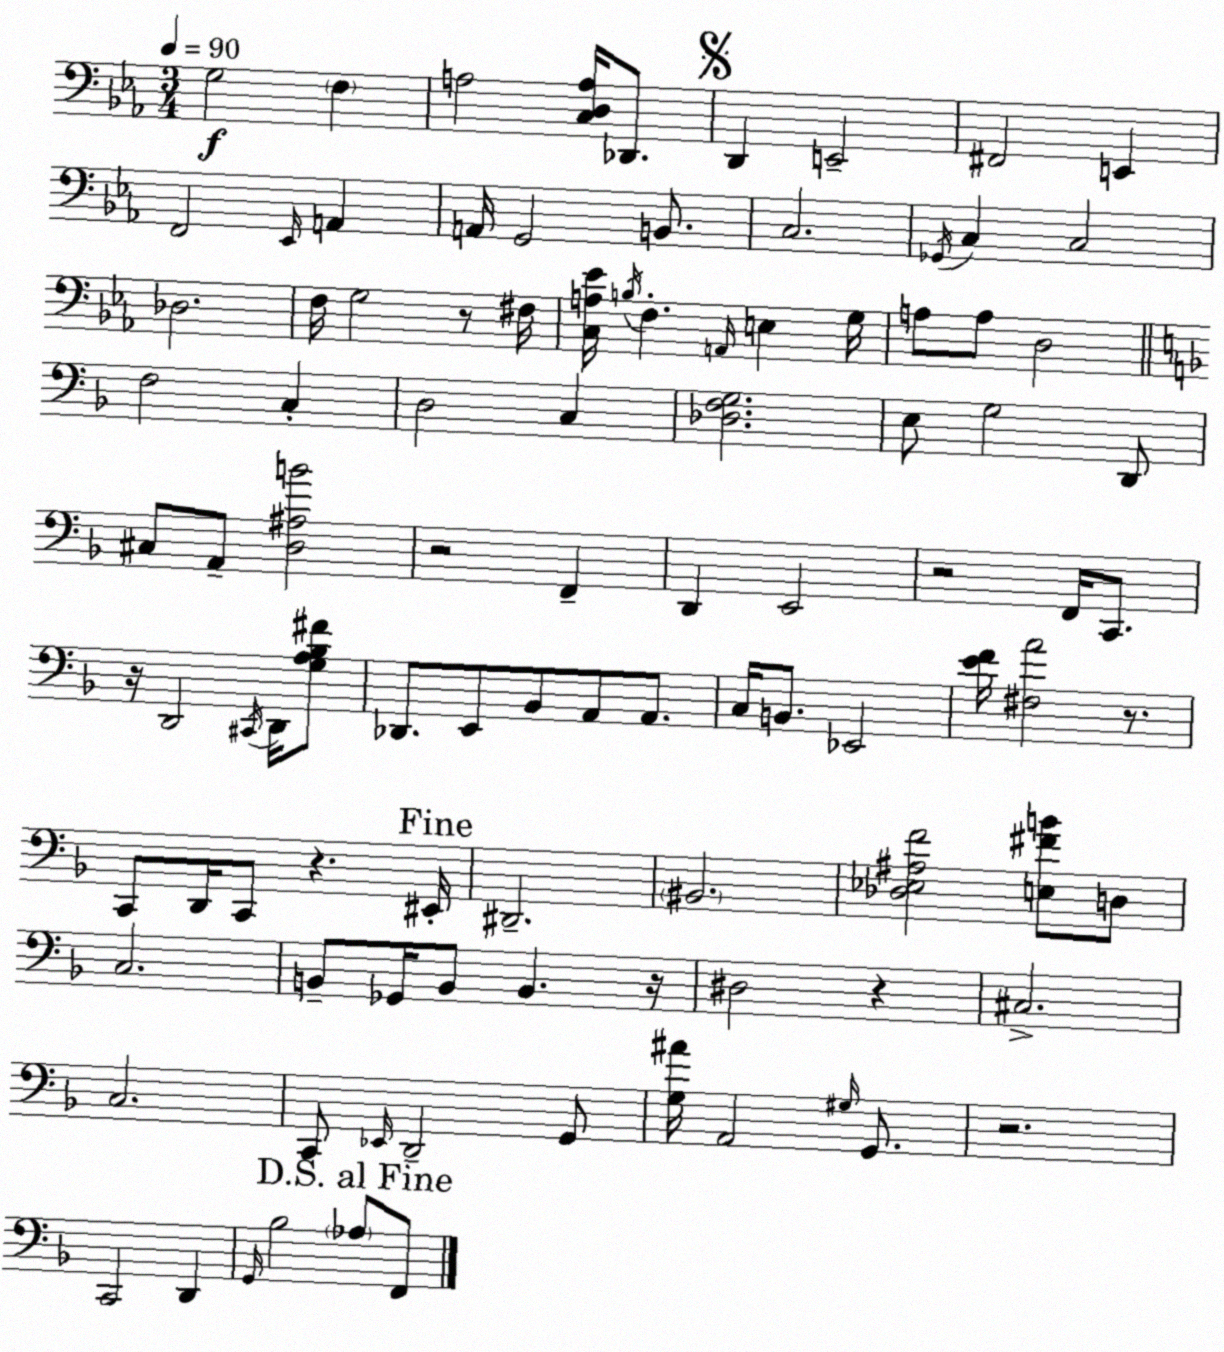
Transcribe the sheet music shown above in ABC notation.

X:1
T:
M:3/4
L:1/8
Q:1/4=90
K:Cm clef=bass
!f!G,4 F,2 | =A,4 [C,D,=A,]/2 _D,,3/2 !segno!| D,,2 !tenuto!=E,,4 | ^F,,4 =E,,2 |
F,,4 {E,,/2} =A,,2 | =A,,/2 G,,4 =B,,3/2 | C,6 | {/_G,,/2} C,2 C,4 |
_D,6 | F,/2 G,4 z ^F,/2 | [C,=A,E]/2 {/=B,/2} .F,3 {=A,,/2} =E,2 G,/2 | =A, =A, D,4 ||
K:F clef=bass
F,4 .C,2 | D,4 C,2 | [_D,F,G,]6 | E, G,4 D,, |
^C, !tenuto!A,, [D,^A,=B]4 | z4 !tenuto!F,,2 | D,,2 E,,4 | z4 F,,/2 C,,3/2 |
z/2 D,,4 {/^C,,/2} D,,/2 [G,A,B,^F] | _D,,3/2 E,, B,, A,, A,,3/2 | C,/2 =B,,3/2 _E,,4 | [EF]/2 [^F,A]4 z3/2 |
C,, D,,/2 C,, z3 .^E,,/2 "^Fine"| !tenuto!^D,,6 | ^B,,6 | [_D,_E,^A,F]4 [=E,^F=B] =D, |
C,6 | !tenuto!=B,, _G,,/2 =B,, =B,,3 z/2 | ^D,4 z2 | !accent!^C,6 |
C,6 | C,, {_E,,/2} !tenuto!D,,4 G,, | [G,^A]/2 =A,,4 {^G,/2} =G,,3/2 | z6 |
C,,4 D,,2 | {G,,/2} B,4 _A, F,, "^D.S. al Fine"|]